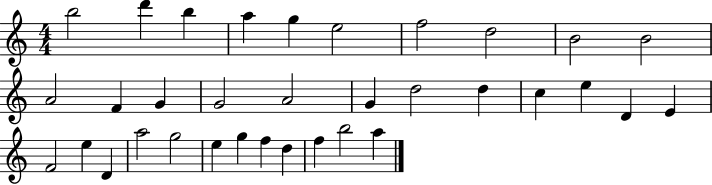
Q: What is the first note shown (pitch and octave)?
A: B5